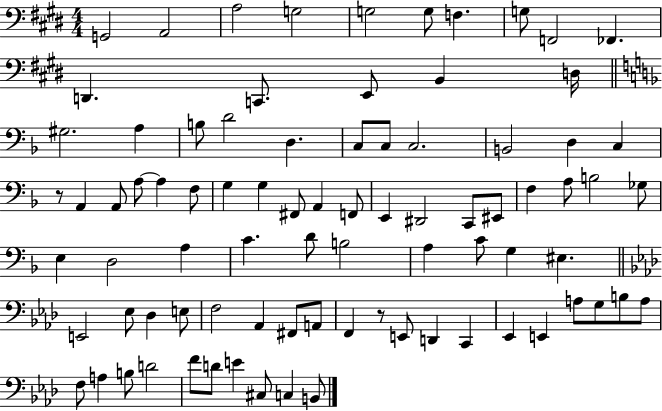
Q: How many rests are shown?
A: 2